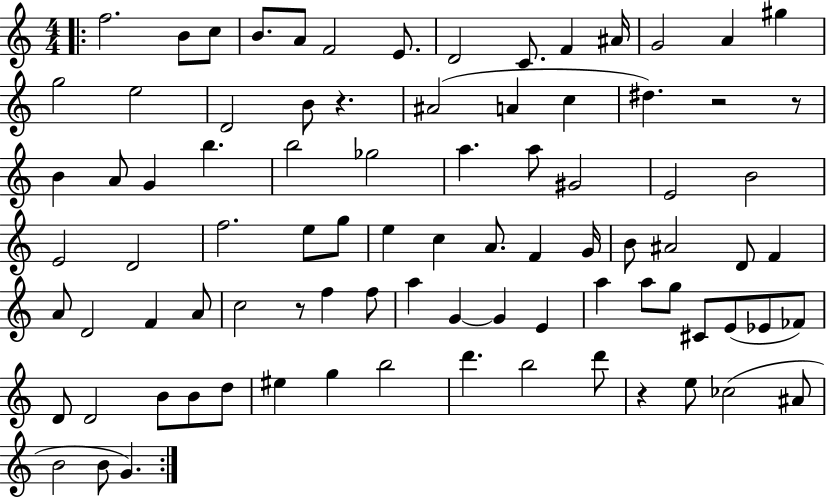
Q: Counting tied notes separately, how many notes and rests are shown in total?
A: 87